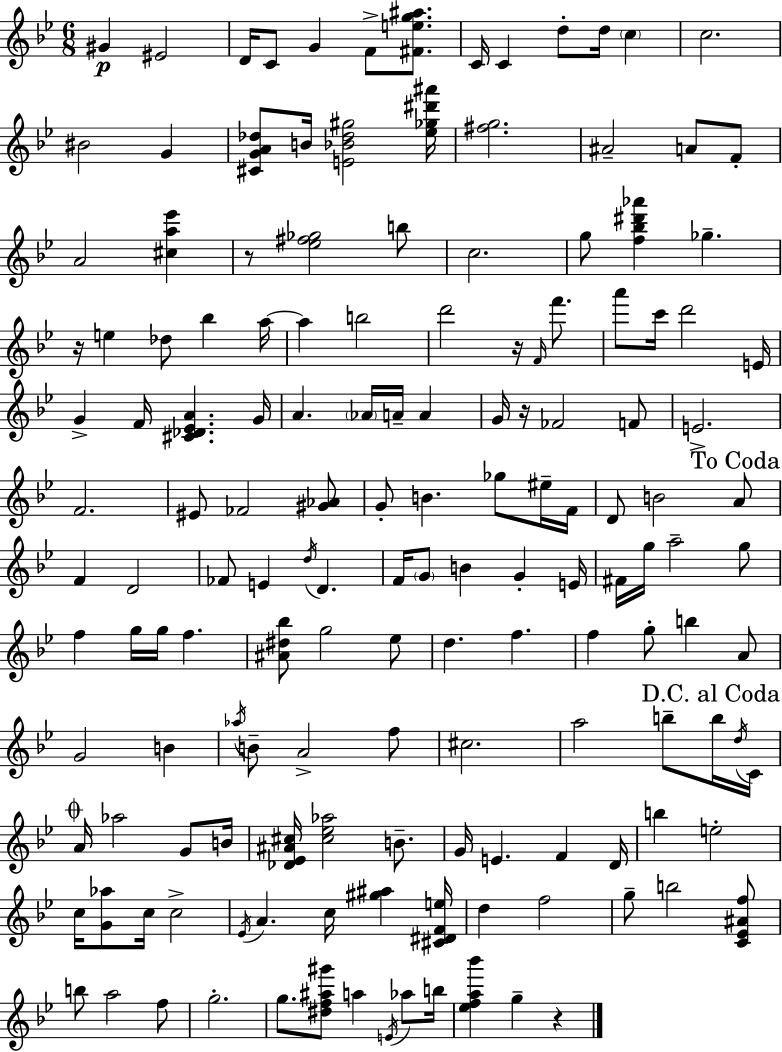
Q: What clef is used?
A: treble